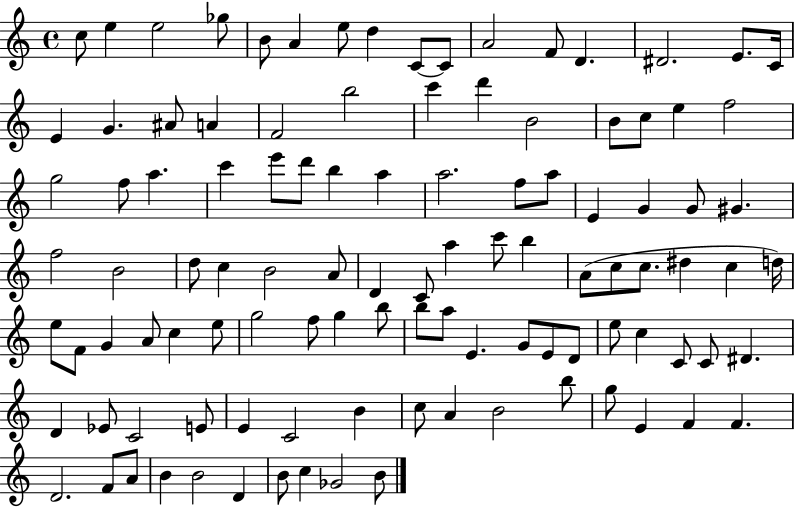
{
  \clef treble
  \time 4/4
  \defaultTimeSignature
  \key c \major
  c''8 e''4 e''2 ges''8 | b'8 a'4 e''8 d''4 c'8~ c'8 | a'2 f'8 d'4. | dis'2. e'8. c'16 | \break e'4 g'4. ais'8 a'4 | f'2 b''2 | c'''4 d'''4 b'2 | b'8 c''8 e''4 f''2 | \break g''2 f''8 a''4. | c'''4 e'''8 d'''8 b''4 a''4 | a''2. f''8 a''8 | e'4 g'4 g'8 gis'4. | \break f''2 b'2 | d''8 c''4 b'2 a'8 | d'4 c'8 a''4 c'''8 b''4 | a'8( c''8 c''8. dis''4 c''4 d''16) | \break e''8 f'8 g'4 a'8 c''4 e''8 | g''2 f''8 g''4 b''8 | b''8 a''8 e'4. g'8 e'8 d'8 | e''8 c''4 c'8 c'8 dis'4. | \break d'4 ees'8 c'2 e'8 | e'4 c'2 b'4 | c''8 a'4 b'2 b''8 | g''8 e'4 f'4 f'4. | \break d'2. f'8 a'8 | b'4 b'2 d'4 | b'8 c''4 ges'2 b'8 | \bar "|."
}